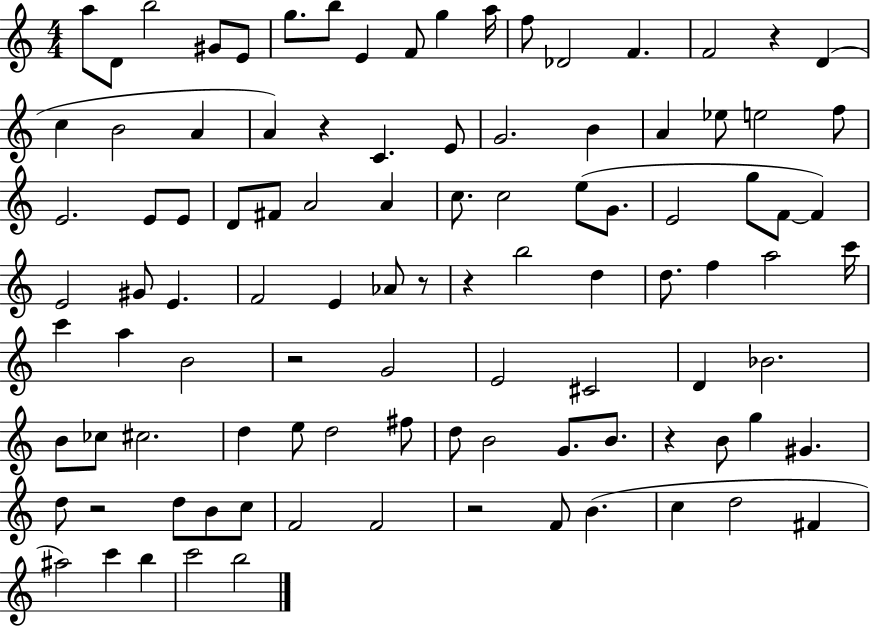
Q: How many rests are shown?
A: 8